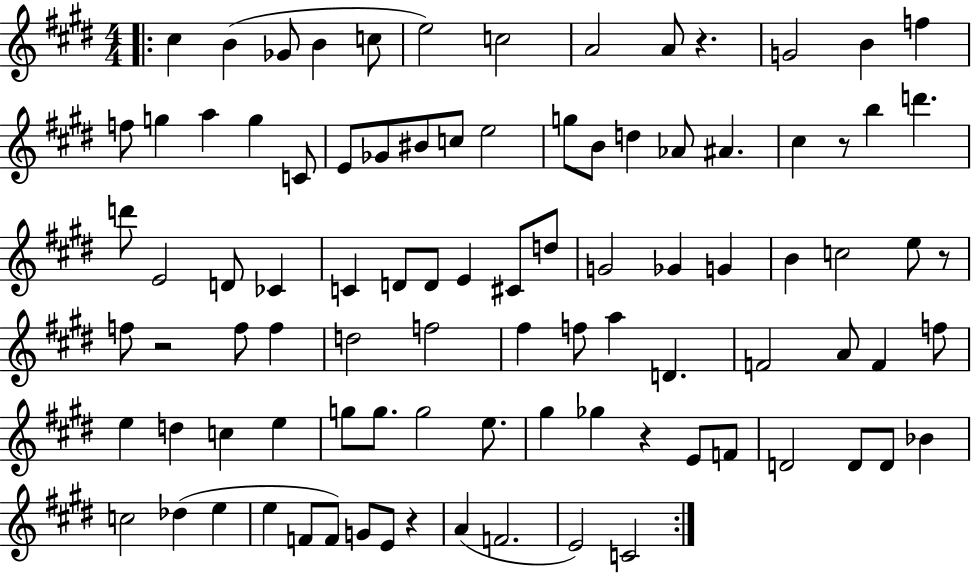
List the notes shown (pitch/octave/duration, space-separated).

C#5/q B4/q Gb4/e B4/q C5/e E5/h C5/h A4/h A4/e R/q. G4/h B4/q F5/q F5/e G5/q A5/q G5/q C4/e E4/e Gb4/e B#4/e C5/e E5/h G5/e B4/e D5/q Ab4/e A#4/q. C#5/q R/e B5/q D6/q. D6/e E4/h D4/e Cb4/q C4/q D4/e D4/e E4/q C#4/e D5/e G4/h Gb4/q G4/q B4/q C5/h E5/e R/e F5/e R/h F5/e F5/q D5/h F5/h F#5/q F5/e A5/q D4/q. F4/h A4/e F4/q F5/e E5/q D5/q C5/q E5/q G5/e G5/e. G5/h E5/e. G#5/q Gb5/q R/q E4/e F4/e D4/h D4/e D4/e Bb4/q C5/h Db5/q E5/q E5/q F4/e F4/e G4/e E4/e R/q A4/q F4/h. E4/h C4/h